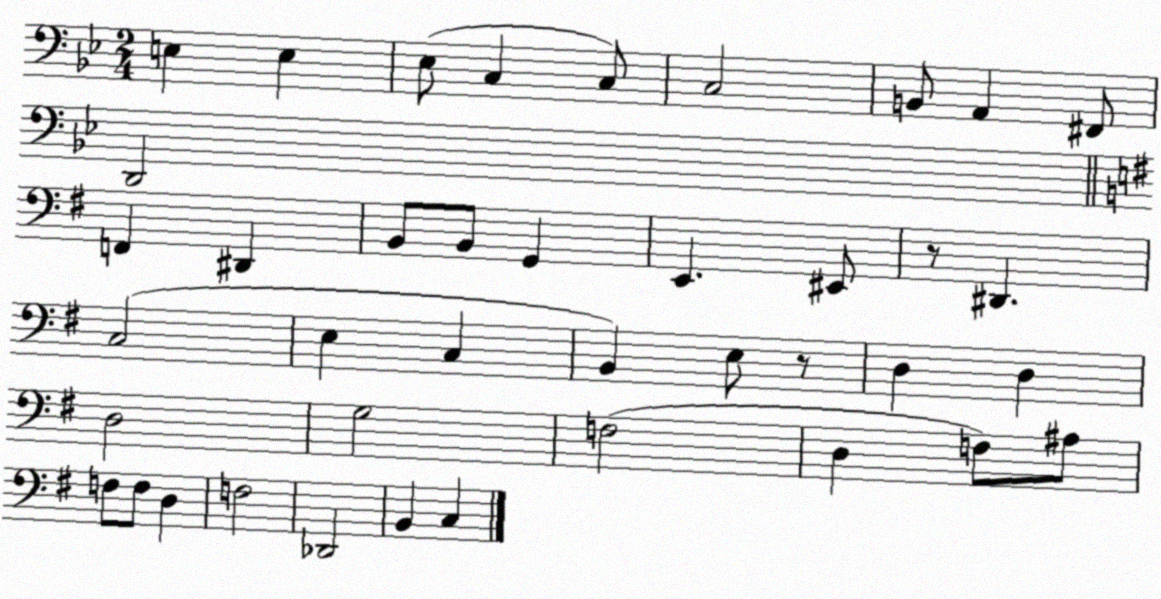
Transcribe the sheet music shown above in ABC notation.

X:1
T:
M:2/4
L:1/8
K:Bb clef=bass
=E,2 =E,2 | (E, C,2 C,) | C,4 | =B,, A,,2 ^F,, |
D,,4 ||
K:G clef=bass
=F,,2 ^D,,2 | B,, B,, G,,2 | E,,3 ^E,, | z ^D,,3 |
(C,4 | E,2 C,2 | B,,2) E, z | D,2 D,2 |
D,4 | G,4 | (=F,4 | D,2 =F,) ^A, |
=F, =F, D,2 | =F,4 | _D,,4 | B,,2 C,2 |]